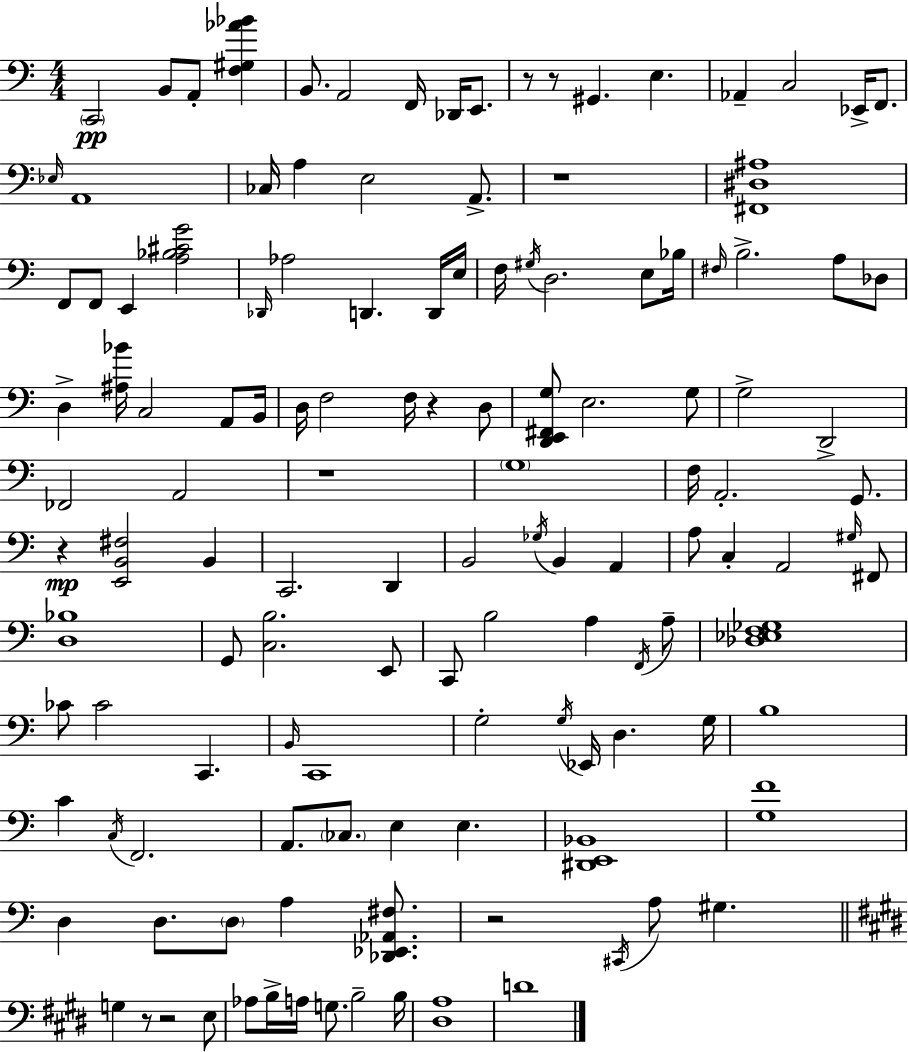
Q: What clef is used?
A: bass